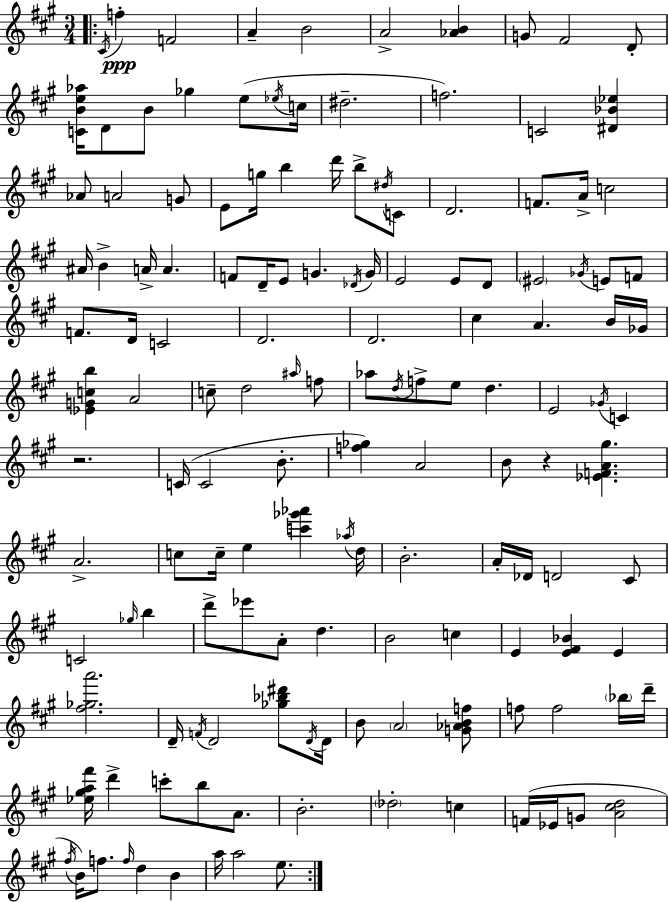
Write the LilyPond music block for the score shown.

{
  \clef treble
  \numericTimeSignature
  \time 3/4
  \key a \major
  \repeat volta 2 { \bar ".|:" \acciaccatura { cis'16 }\ppp f''4-. f'2 | a'4-- b'2 | a'2-> <aes' b'>4 | g'8 fis'2 d'8-. | \break <c' b' e'' aes''>16 d'8 b'8 ges''4 e''8( \acciaccatura { ees''16 } c''16 | dis''2.-- | f''2.) | c'2 <dis' bes' ees''>4 | \break aes'8 a'2 g'8 | e'8 g''16 b''4 d'''16 b''8-> \acciaccatura { dis''16 } c'8 | d'2. | f'8. a'16-> c''2 | \break ais'16 b'4-> a'16-> a'4. | f'8 d'16-- e'8 g'4. \acciaccatura { des'16 } g'16 | e'2 e'8 d'8 | \parenthesize eis'2 \acciaccatura { ges'16 } e'8 f'8 | \break f'8. d'16 c'2 | d'2. | d'2. | cis''4 a'4. b'16 ges'16 | \break <ees' g' c'' b''>4 a'2 | c''8-- d''2 \grace { ais''16 } f''8 | aes''8 \acciaccatura { d''16 } f''8-> e''8 d''4. | e'2 \acciaccatura { ges'16 } c'4 | \break r2. | c'16( c'2 b'8.-. | <f'' ges''>4) a'2 | b'8 r4 <ees' f' a' gis''>4. | \break a'2.-> | c''8 c''16-- e''4 <c''' ges''' aes'''>4 \acciaccatura { aes''16 } d''16 | b'2.-. | a'16-. des'16 d'2 cis'8 | \break c'2 \grace { ges''16 } b''4 | d'''8-> ees'''8 a'8-. d''4. | b'2 c''4 | e'4 <e' fis' bes'>4 e'4 | \break <fis'' ges'' a'''>2. | d'16-- \acciaccatura { f'16 } d'2 <ges'' bes'' dis'''>8 \acciaccatura { d'16 } d'16 | b'8 \parenthesize a'2 <g' aes' b' f''>8 | f''8 f''2 \parenthesize bes''16 d'''16-- | \break <ees'' gis'' a'' fis'''>16 d'''4-> c'''8-. b''8 a'8. | b'2.-. | \parenthesize des''2-. c''4 | f'16( ees'16 g'8 <a' cis'' d''>2 | \break \acciaccatura { fis''16 } b'16) f''8. \grace { f''16 } d''4 b'4 | a''16 a''2 e''8. | }
}